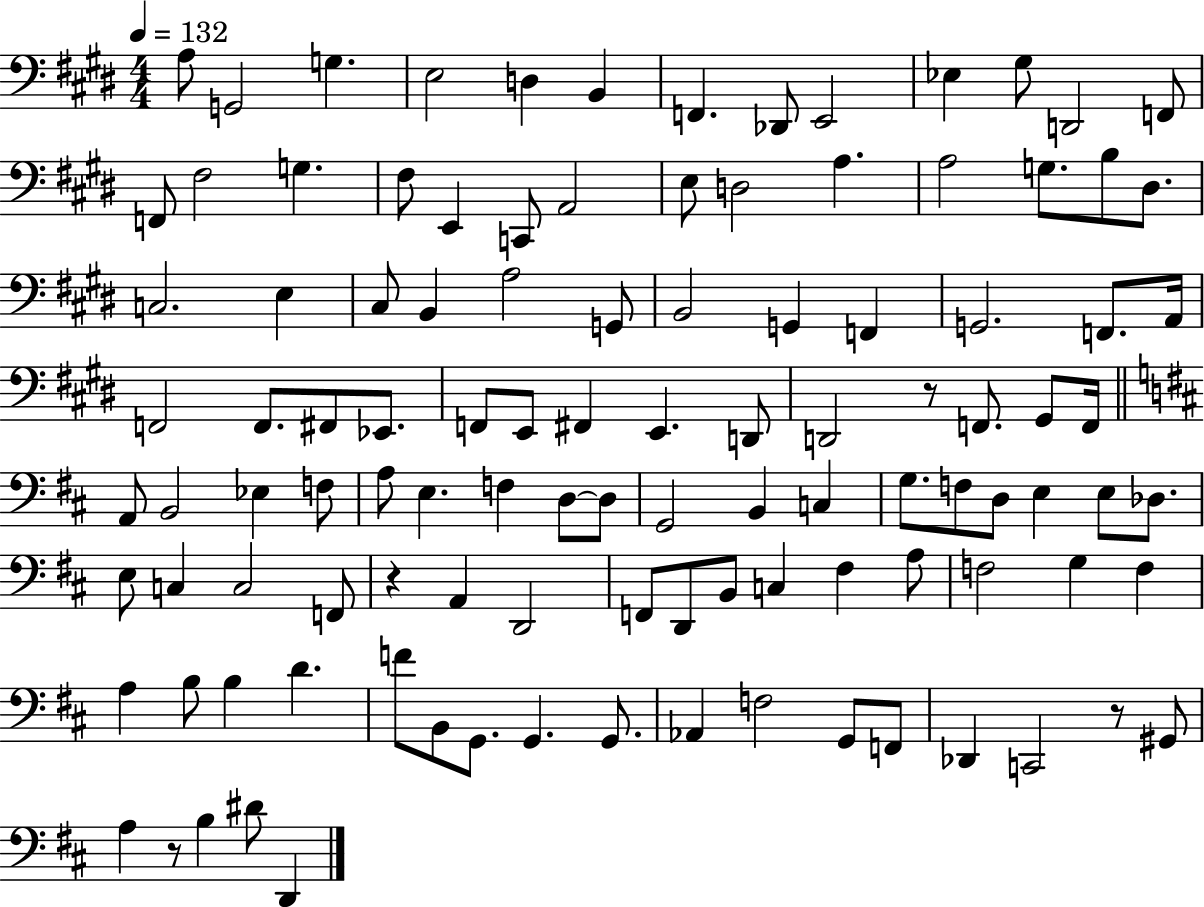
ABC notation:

X:1
T:
M:4/4
L:1/8
Q:1/4=132
K:E clef=bass
A, =G,,4 =G,3 | E,4 =D,2 B,,2 | =F,,3 _D,, E,,4 | _E,2 G, =D,,4 =F,, |
=F,, ^F,4 =G,3 | F, E,,2 =C,, A,,4 | E, =D,4 A,3 | A,4 =G,3/2 B, D,3/2 |
=C,6 E,2 | C, B,,2 A,4 =G,, | B,,4 =G,,2 =F,,2 | =G,,6 =F,,3/2 A,,/2 |
=F,,4 =F,,3/2 ^F,, _E,,3/2 | =F,, E,, ^F,,2 E,,3 =D,, | =D,,4 z =F,,3/2 G,, =F,,/2 ||
K:Bm clef=bass
A,, B,,4 _E,2 =F, | A, E,3 =F,2 D,- D, | G,,4 B,,2 =C,2 | G,3/2 =F, D, E,2 E, _D,3/2 |
E, =C,2 =C,4 =F,, | z2 A,,2 D,,4 | =F,, D,, B,, =C,2 ^F,2 A, | =F,4 G,2 =F,2 |
A,2 B, B,2 D3 | =F B,, G,,3/2 G,,3 G,,3/2 | _A,,2 =F,4 G,, =F,, | _D,,2 =C,,4 z ^G,, |
A,2 z B,2 ^D =D,,2 |]